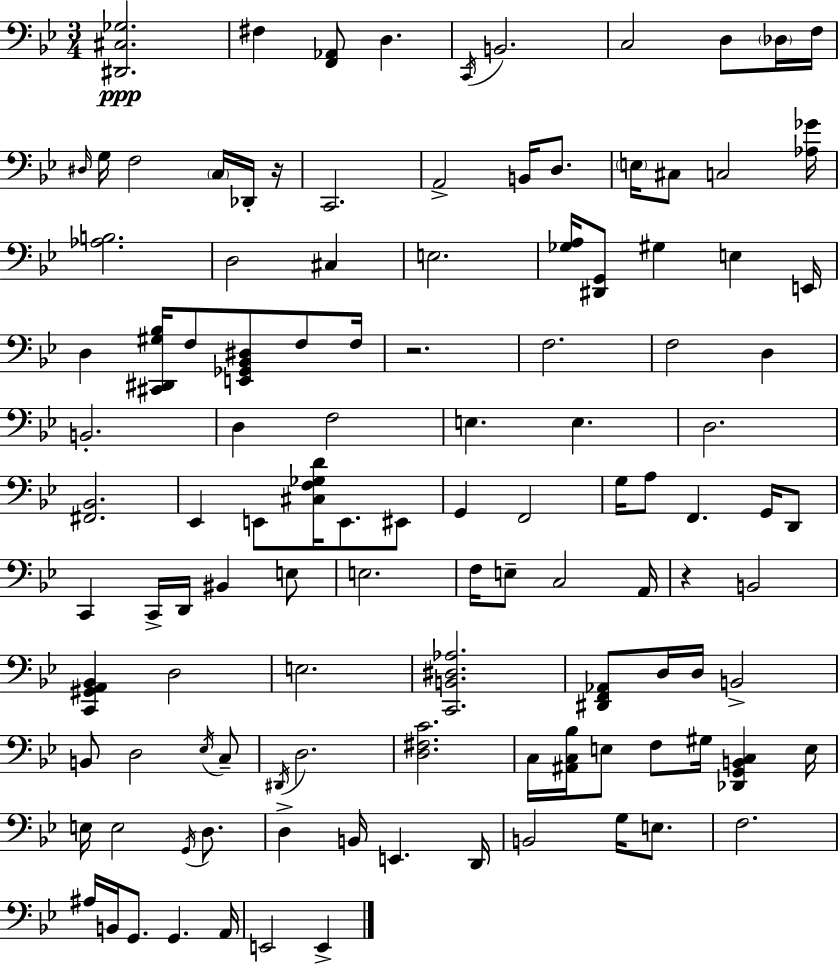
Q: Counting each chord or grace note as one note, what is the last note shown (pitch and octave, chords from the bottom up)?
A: E2